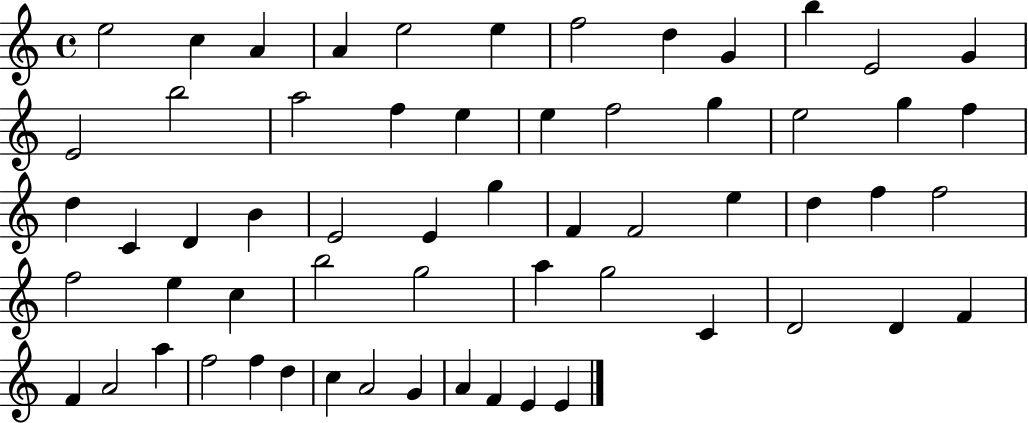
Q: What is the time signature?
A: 4/4